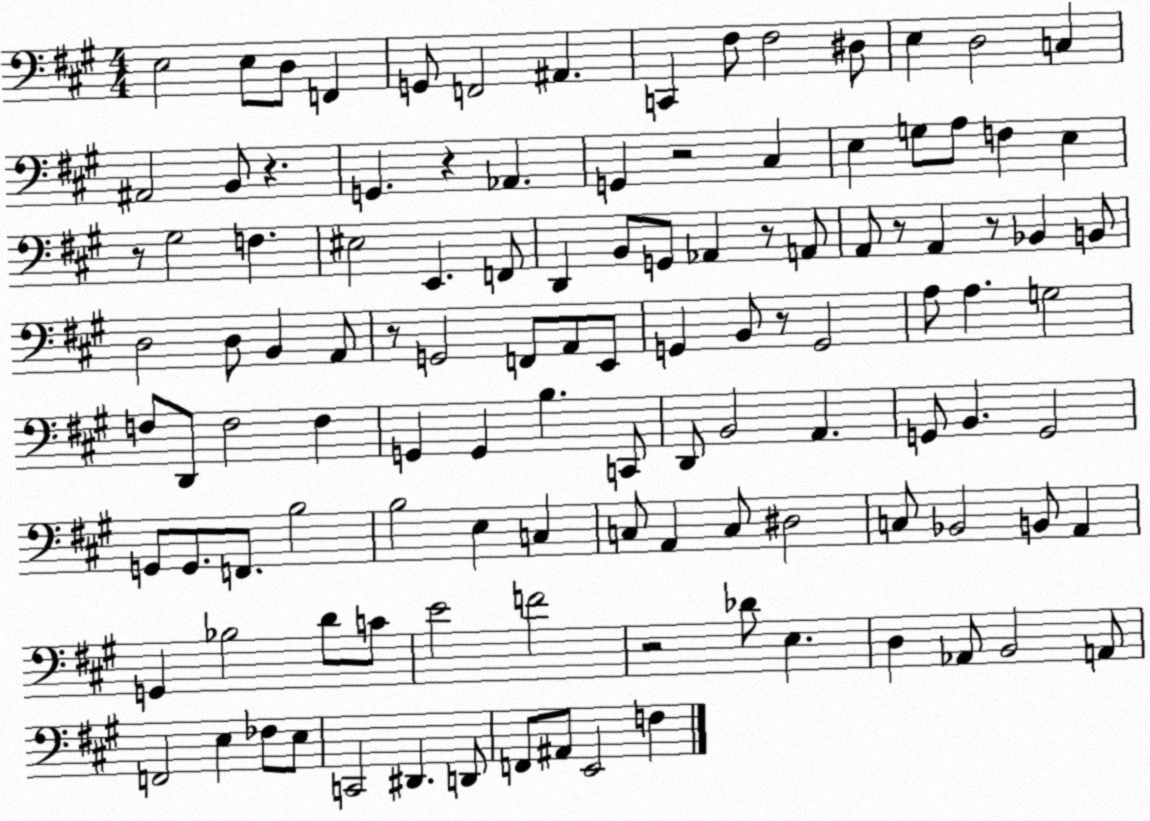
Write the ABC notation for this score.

X:1
T:
M:4/4
L:1/8
K:A clef=bass
E,4 E, D, =F,,2 | =G,, =F,,4 ^A,,3 | =C,,2 F, F,4 ^D, | E,2 D,4 =C,2 |
^A,,4 B,, z3 | =G,,3 z2 _A,,3 | =G,,2 z4 C,2 | E,2 =G, A, =F,2 E,2 |
z G,4 =F,3 | ^E,4 =E,,3 =F,, | D,,2 B,, =G,, _A,,2 z =A,, | A,, z A,,2 z _B,,2 =B,, |
D,4 D, B,,2 A,, | z =G,,4 =F,, A,, E,, | =G,,2 B,, z =G,,4 | A, A,3 =G,4 |
=F, D,, =F,4 =F,2 | =G,,2 =G,,2 B,3 =C,, | D,, B,,4 A,,3 | =G,, B,,3 =G,,4 |
=G,, =G,,3/2 =F,,3/2 B,4 | B,4 E,2 =C,2 | =C, A,,2 =C, ^D,4 | =C, _B,,4 =B,, A,,2 |
=G,,2 _B,4 D =C | E4 =F4 | z4 _D E,3 | D,2 _A,, B,,4 =A,, |
=F,,4 E,2 _F, E, | =C,,4 ^D,,3 =D,, | =F,, ^A,, E,,4 =F,2 |]